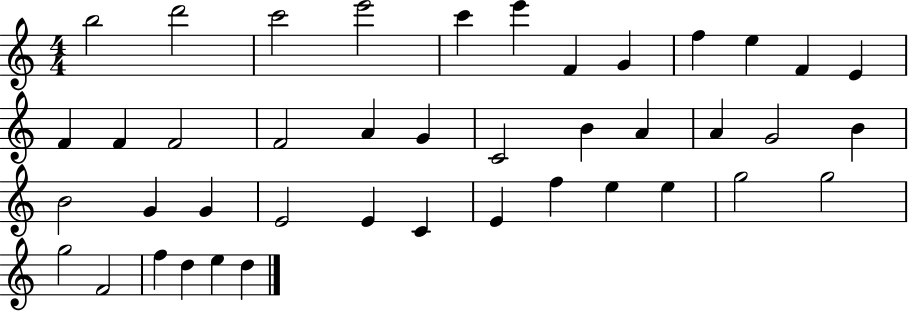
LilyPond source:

{
  \clef treble
  \numericTimeSignature
  \time 4/4
  \key c \major
  b''2 d'''2 | c'''2 e'''2 | c'''4 e'''4 f'4 g'4 | f''4 e''4 f'4 e'4 | \break f'4 f'4 f'2 | f'2 a'4 g'4 | c'2 b'4 a'4 | a'4 g'2 b'4 | \break b'2 g'4 g'4 | e'2 e'4 c'4 | e'4 f''4 e''4 e''4 | g''2 g''2 | \break g''2 f'2 | f''4 d''4 e''4 d''4 | \bar "|."
}